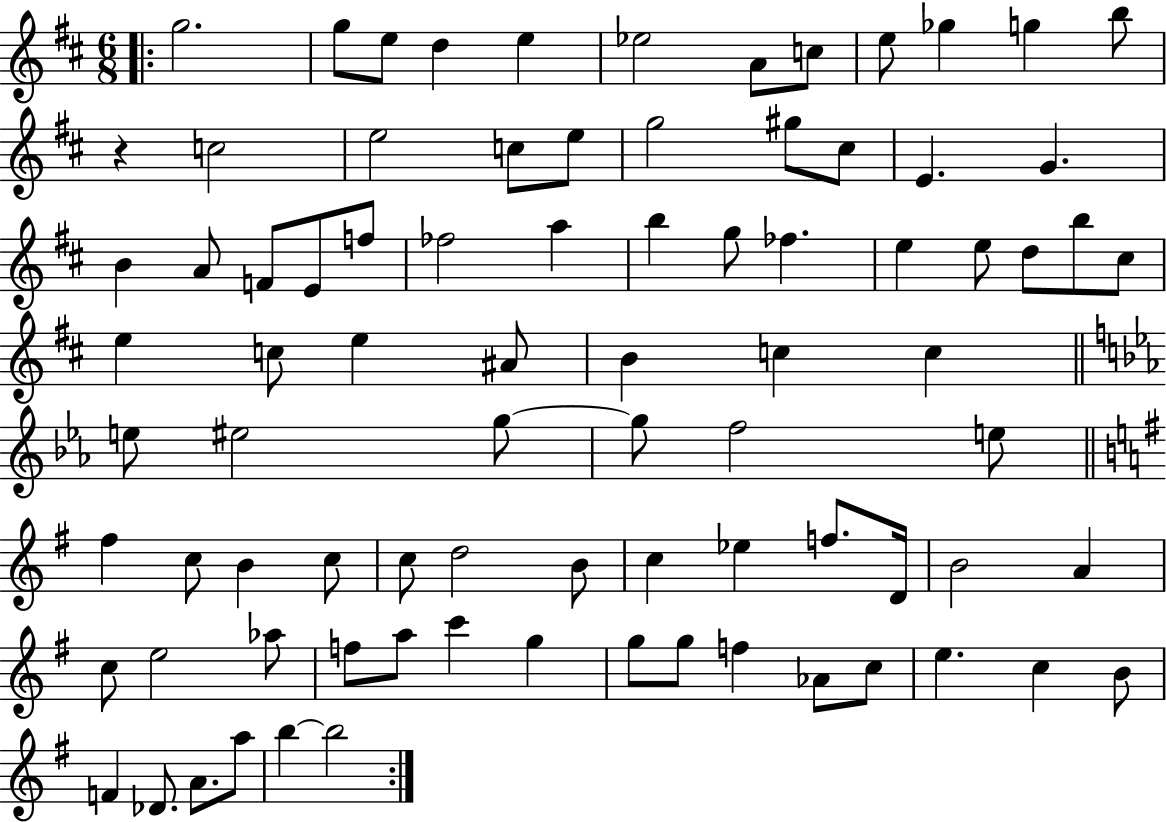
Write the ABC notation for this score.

X:1
T:
M:6/8
L:1/8
K:D
|: g6 | g e d2 e2 | _e4 A =c | e _g2 =g2 b |
z2 =c4 | e4 =c e | g4 ^g c | E3 G3 |
B2 A =F E =f | _f4 a2 | b2 g _f3 | e2 e d b c |
e2 =c e2 ^A | B2 =c2 =c2 ||
K:Cm
=e ^e4 g- | g f4 =e ||
K:G
f2 c B2 c | c d4 B | c2 _e2 =f3/2 D/2 | B4 A2 |
c e4 _a | =f a c'2 g2 | g g =f2 _A c | e3 c2 B |
=F2 _D3/2 A3/2 a | b2- b4 :|